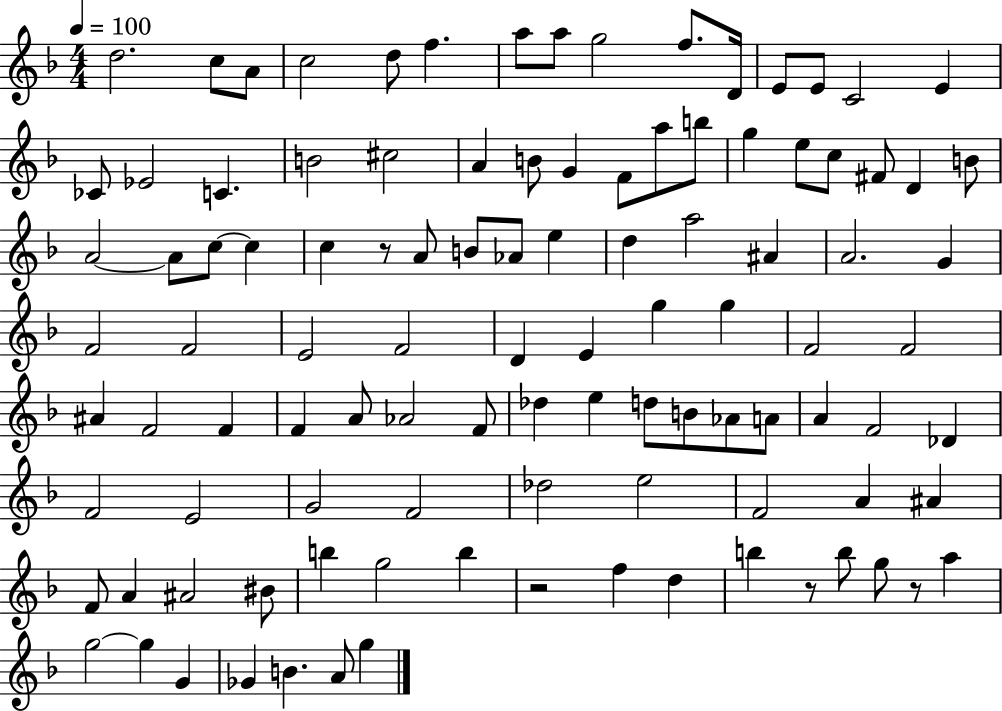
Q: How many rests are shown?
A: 4